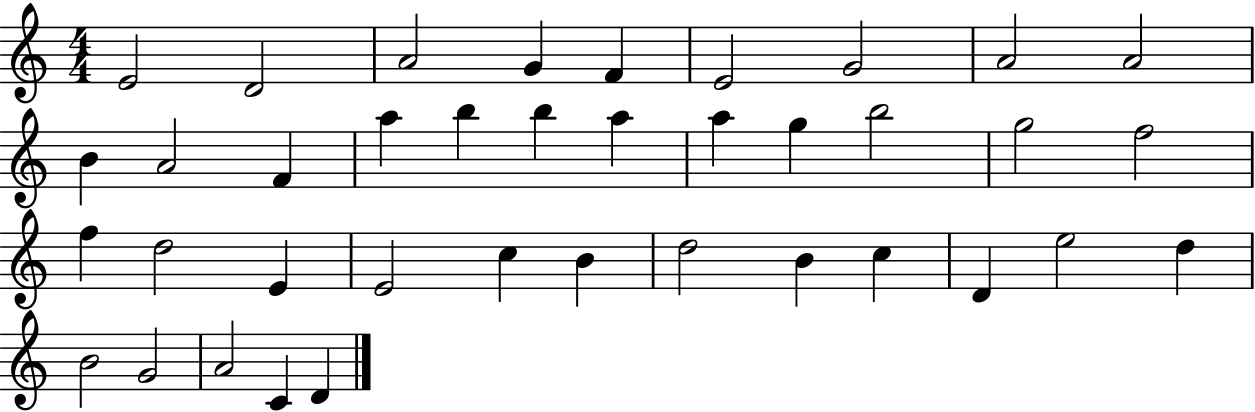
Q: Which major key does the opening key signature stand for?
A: C major